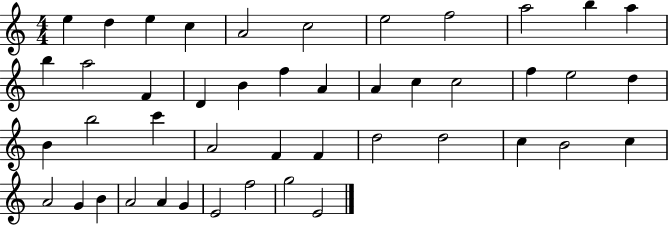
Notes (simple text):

E5/q D5/q E5/q C5/q A4/h C5/h E5/h F5/h A5/h B5/q A5/q B5/q A5/h F4/q D4/q B4/q F5/q A4/q A4/q C5/q C5/h F5/q E5/h D5/q B4/q B5/h C6/q A4/h F4/q F4/q D5/h D5/h C5/q B4/h C5/q A4/h G4/q B4/q A4/h A4/q G4/q E4/h F5/h G5/h E4/h